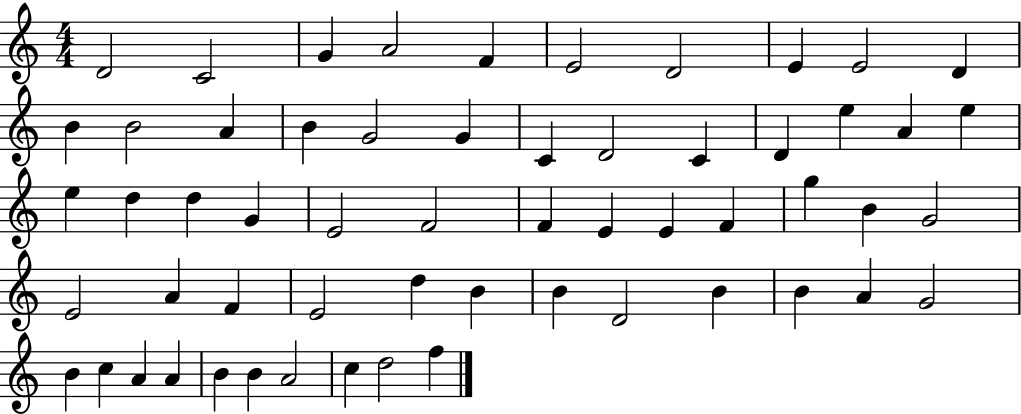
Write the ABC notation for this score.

X:1
T:
M:4/4
L:1/8
K:C
D4 C4 | G2 A4 F2 | E4 D4 | E2 E4 D2 |
B2 B4 A2 | B2 G4 G2 | C2 D4 C2 | D2 e2 A2 e2 |
e2 d2 d2 G2 | E4 F4 | F2 E2 E2 F2 | g2 B2 G4 |
E4 A2 F2 | E4 d2 B2 | B2 D4 B2 | B2 A2 G4 |
B2 c2 A2 A2 | B2 B2 A4 | c2 d4 f2 |]